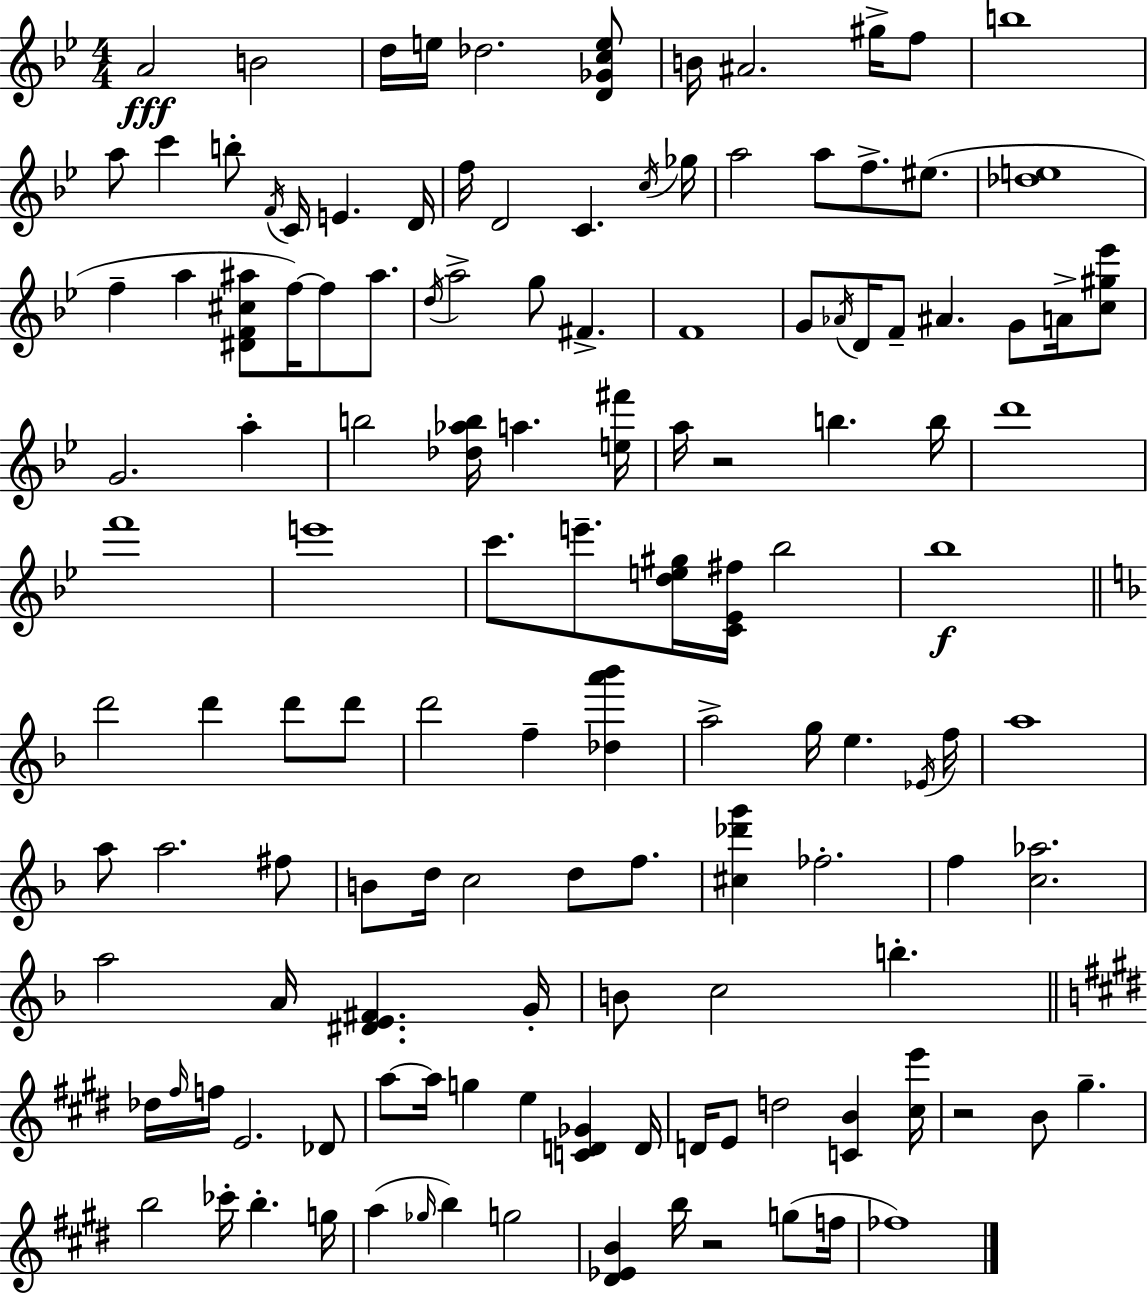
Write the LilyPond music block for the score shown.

{
  \clef treble
  \numericTimeSignature
  \time 4/4
  \key g \minor
  a'2\fff b'2 | d''16 e''16 des''2. <d' ges' c'' e''>8 | b'16 ais'2. gis''16-> f''8 | b''1 | \break a''8 c'''4 b''8-. \acciaccatura { f'16 } c'16 e'4. d'16 | f''16 d'2 c'4. \acciaccatura { c''16 } ges''16 | a''2 a''8 f''8.-> eis''8.( | <des'' e''>1 | \break f''4-- a''4 <dis' f' cis'' ais''>8 f''16~) f''8 ais''8. | \acciaccatura { d''16 } a''2-> g''8 fis'4.-> | f'1 | g'8 \acciaccatura { aes'16 } d'16 f'8-- ais'4. g'8 a'16-> <c'' gis'' ees'''>8 | \break g'2. a''4-. | b''2 <des'' aes'' b''>16 a''4. <e'' fis'''>16 | a''16 r2 b''4. b''16 | d'''1 | \break f'''1 | e'''1 | c'''8. e'''8.-- <d'' e'' gis''>16 <c' ees' fis''>16 bes''2 | bes''1\f | \break \bar "||" \break \key f \major d'''2 d'''4 d'''8 d'''8 | d'''2 f''4-- <des'' a''' bes'''>4 | a''2-> g''16 e''4. \acciaccatura { ees'16 } f''16 | a''1 | \break a''8 a''2. fis''8 | b'8 d''16 c''2 d''8 f''8. | <cis'' des''' g'''>4 fes''2.-. | f''4 <c'' aes''>2. | \break a''2 a'16 <dis' e' fis'>4. g'16-. | b'8 c''2 b''4.-. | \bar "||" \break \key e \major des''16 \grace { fis''16 } f''16 e'2. des'8 | a''8~ a''16 g''4 e''4 <c' d' ges'>4 d'16 | d'16 e'8 d''2 <c' b'>4 <cis'' e'''>16 | r2 b'8 gis''4.-- | \break b''2 ces'''16-. b''4.-. g''16 | a''4( \grace { ges''16 } b''4) g''2 | <dis' ees' b'>4 b''16 r2 g''8( f''16 | fes''1) | \break \bar "|."
}